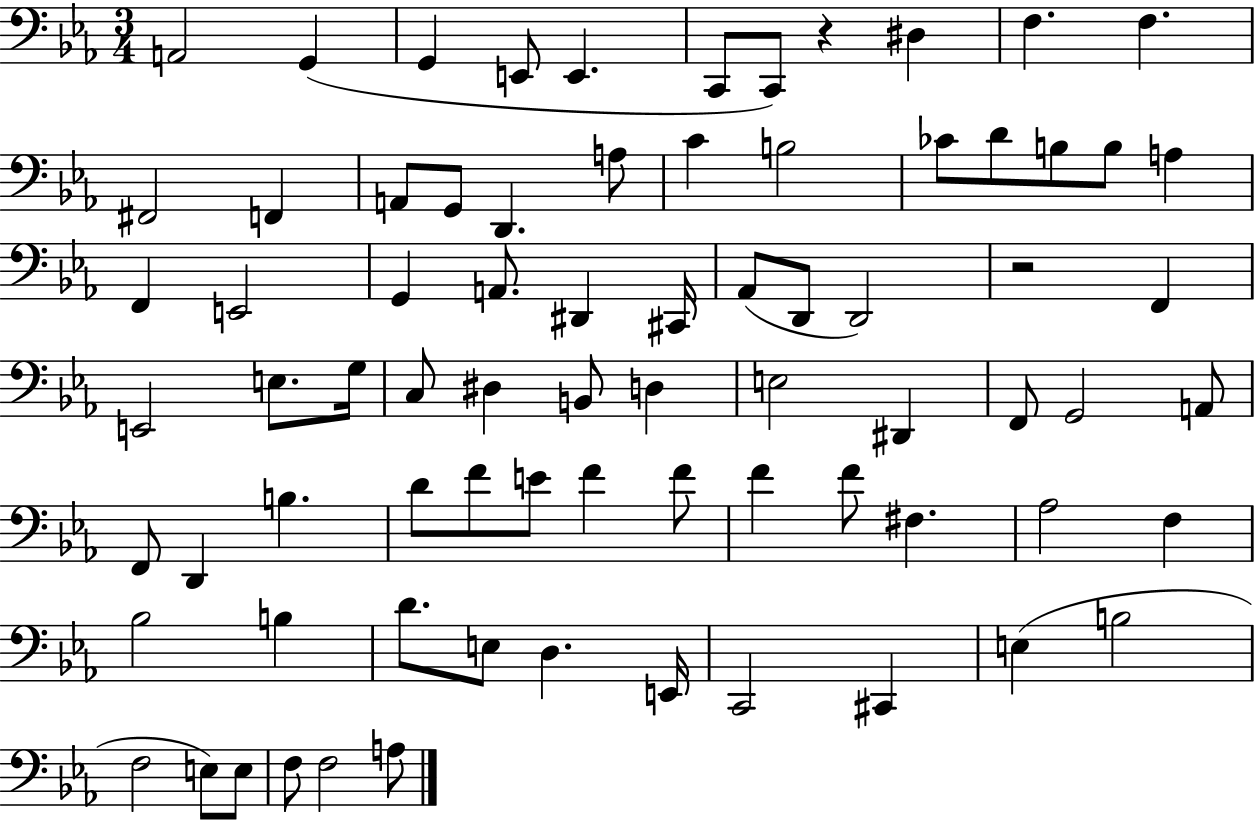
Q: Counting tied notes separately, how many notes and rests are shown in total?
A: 76